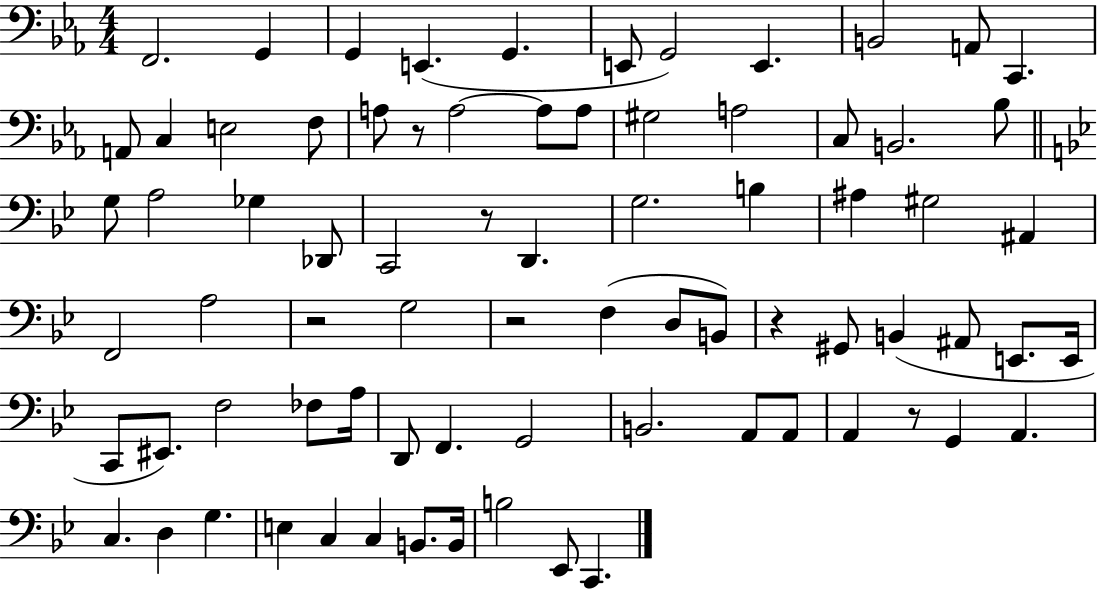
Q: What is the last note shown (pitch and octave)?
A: C2